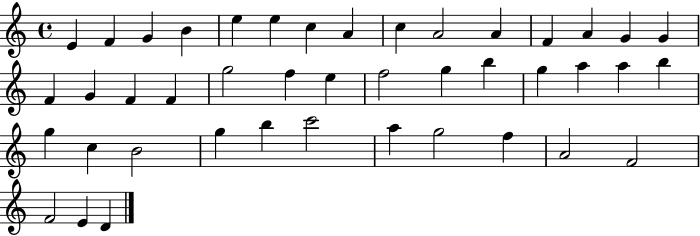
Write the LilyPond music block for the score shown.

{
  \clef treble
  \time 4/4
  \defaultTimeSignature
  \key c \major
  e'4 f'4 g'4 b'4 | e''4 e''4 c''4 a'4 | c''4 a'2 a'4 | f'4 a'4 g'4 g'4 | \break f'4 g'4 f'4 f'4 | g''2 f''4 e''4 | f''2 g''4 b''4 | g''4 a''4 a''4 b''4 | \break g''4 c''4 b'2 | g''4 b''4 c'''2 | a''4 g''2 f''4 | a'2 f'2 | \break f'2 e'4 d'4 | \bar "|."
}